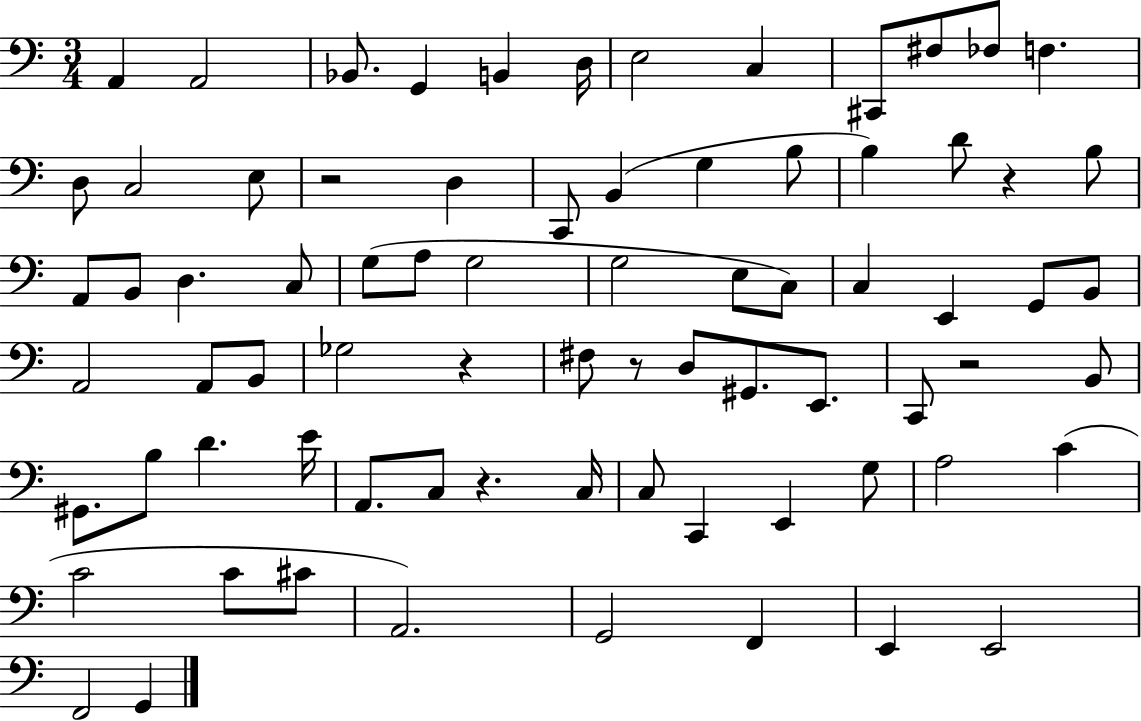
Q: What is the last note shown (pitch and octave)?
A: G2